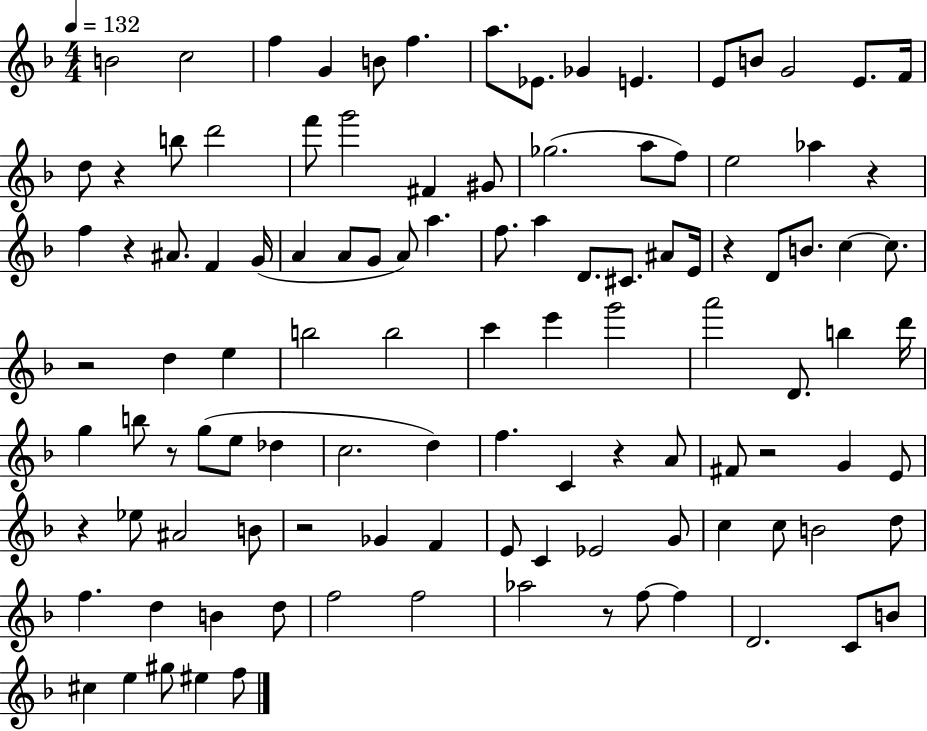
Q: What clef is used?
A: treble